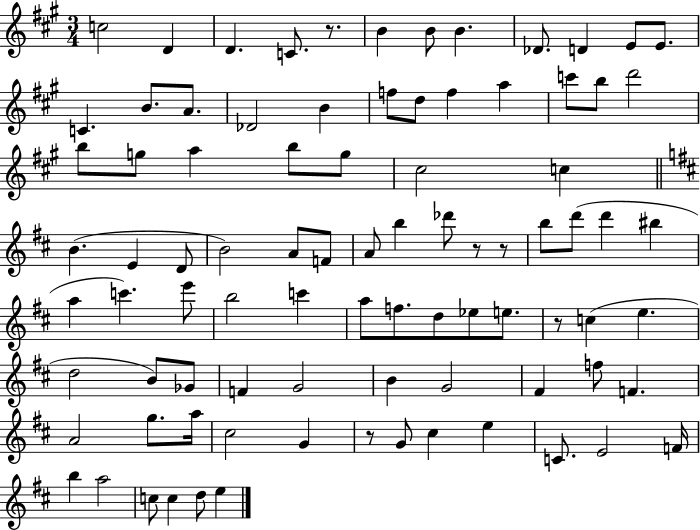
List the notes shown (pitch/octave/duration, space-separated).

C5/h D4/q D4/q. C4/e. R/e. B4/q B4/e B4/q. Db4/e. D4/q E4/e E4/e. C4/q. B4/e. A4/e. Db4/h B4/q F5/e D5/e F5/q A5/q C6/e B5/e D6/h B5/e G5/e A5/q B5/e G5/e C#5/h C5/q B4/q. E4/q D4/e B4/h A4/e F4/e A4/e B5/q Db6/e R/e R/e B5/e D6/e D6/q B#5/q A5/q C6/q. E6/e B5/h C6/q A5/e F5/e. D5/e Eb5/e E5/e. R/e C5/q E5/q. D5/h B4/e Gb4/e F4/q G4/h B4/q G4/h F#4/q F5/e F4/q. A4/h G5/e. A5/s C#5/h G4/q R/e G4/e C#5/q E5/q C4/e. E4/h F4/s B5/q A5/h C5/e C5/q D5/e E5/q